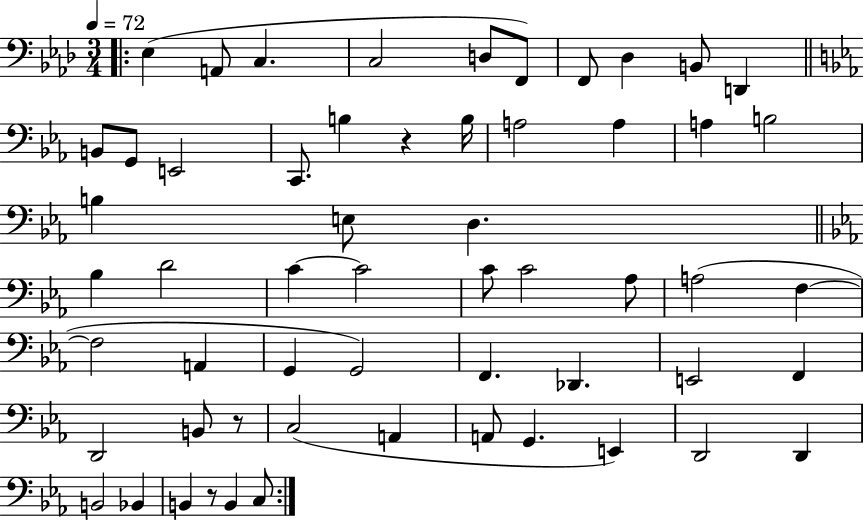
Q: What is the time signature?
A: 3/4